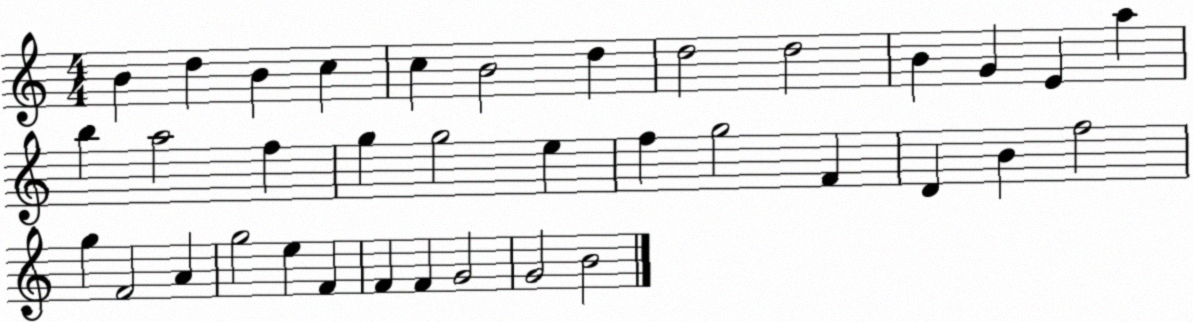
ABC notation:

X:1
T:
M:4/4
L:1/8
K:C
B2 d2 B2 c2 | c2 B4 d2 | d4 d4 | B2 G2 E2 a2 |
b2 a4 f2 | g2 g4 e2 | f2 g4 F2 | D2 B2 f4 |
g2 F4 A2 | g4 e2 F2 | F2 F2 G4 | G4 B4 |]